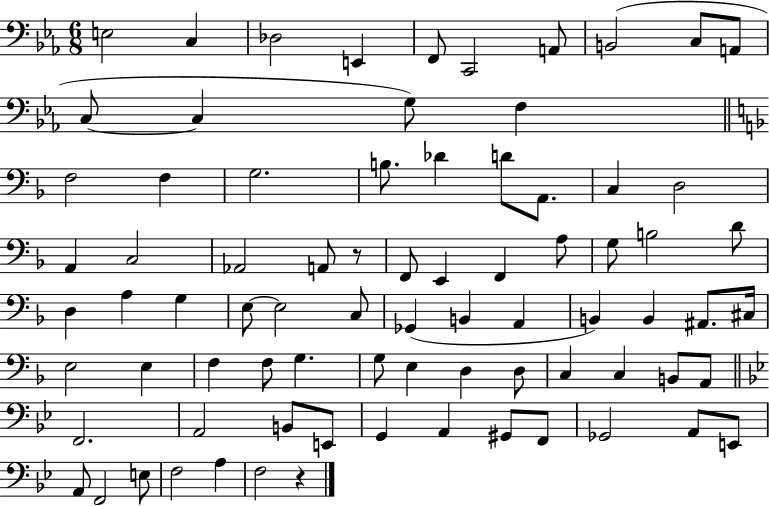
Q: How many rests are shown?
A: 2